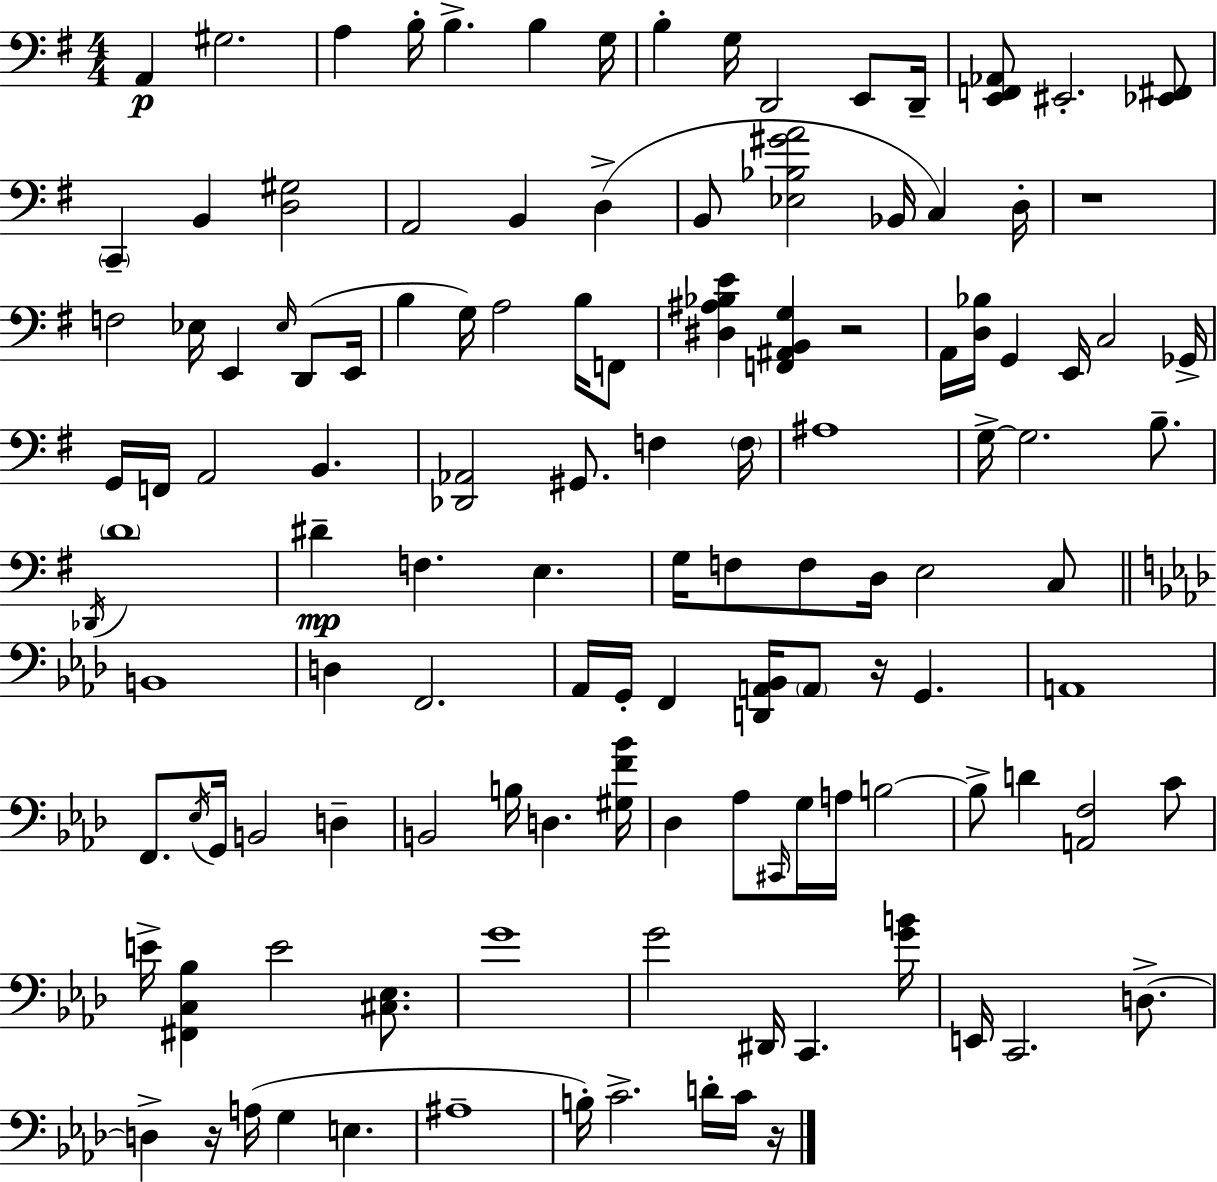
A2/q G#3/h. A3/q B3/s B3/q. B3/q G3/s B3/q G3/s D2/h E2/e D2/s [E2,F2,Ab2]/e E#2/h. [Eb2,F#2]/e C2/q B2/q [D3,G#3]/h A2/h B2/q D3/q B2/e [Eb3,Bb3,G#4,A4]/h Bb2/s C3/q D3/s R/w F3/h Eb3/s E2/q {Eb3/s} D2/e E2/s B3/q G3/s A3/h B3/s F2/e [D#3,A#3,Bb3,E4]/q [F2,A#2,B2,G3]/q R/h A2/s [D3,Bb3]/s G2/q E2/s C3/h Gb2/s G2/s F2/s A2/h B2/q. [Db2,Ab2]/h G#2/e. F3/q F3/s A#3/w G3/s G3/h. B3/e. {Db2/s} D4/w D#4/q F3/q. E3/q. G3/s F3/e F3/e D3/s E3/h C3/e B2/w D3/q F2/h. Ab2/s G2/s F2/q [D2,A2,Bb2]/s A2/e R/s G2/q. A2/w F2/e. {Eb3/s} G2/s B2/h D3/q B2/h B3/s D3/q. [G#3,F4,Bb4]/s Db3/q Ab3/e {C#2/s} G3/s A3/s B3/h B3/e D4/q [A2,F3]/h C4/e E4/s [F#2,C3,Bb3]/q E4/h [C#3,Eb3]/e. G4/w G4/h D#2/s C2/q. [G4,B4]/s E2/s C2/h. D3/e. D3/q R/s A3/s G3/q E3/q. A#3/w B3/s C4/h. D4/s C4/s R/s